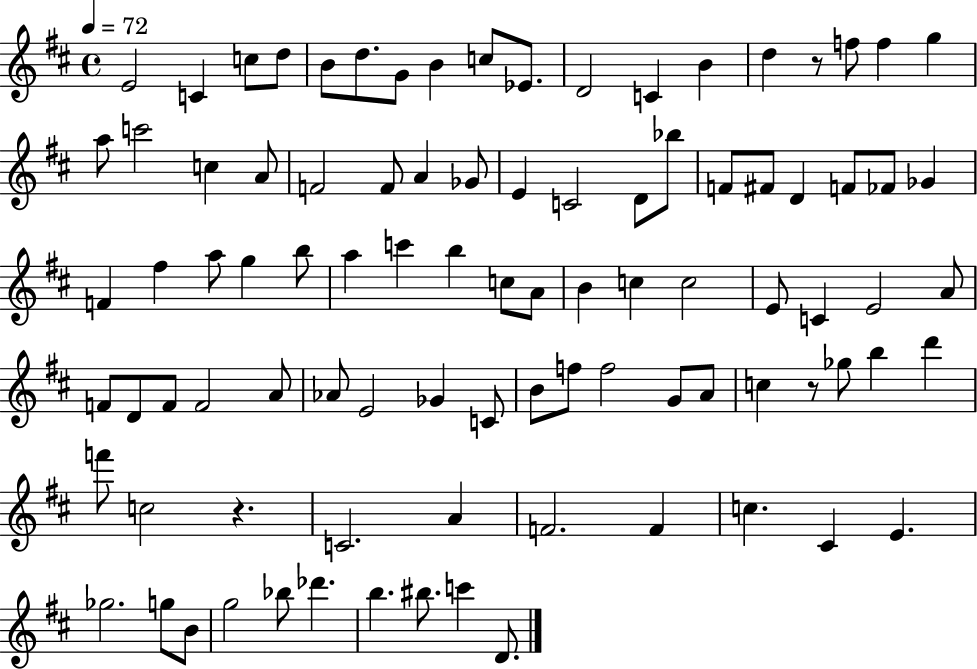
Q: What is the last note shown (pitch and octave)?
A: D4